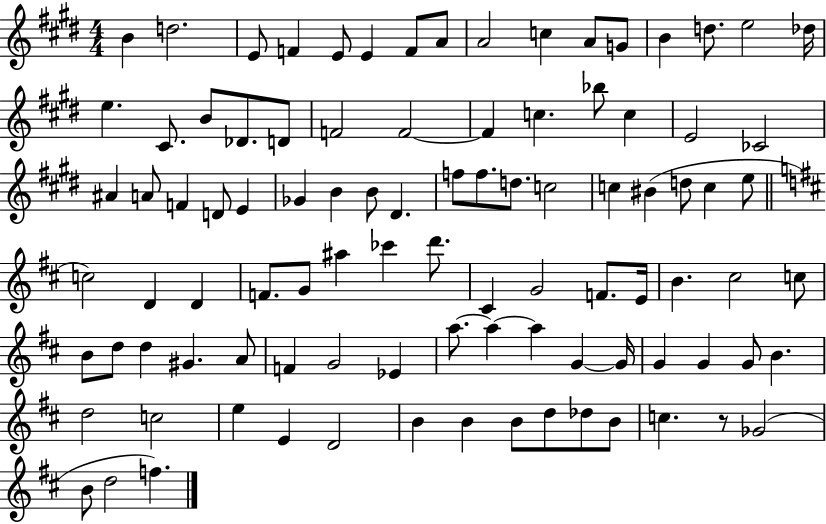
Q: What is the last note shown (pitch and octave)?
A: F5